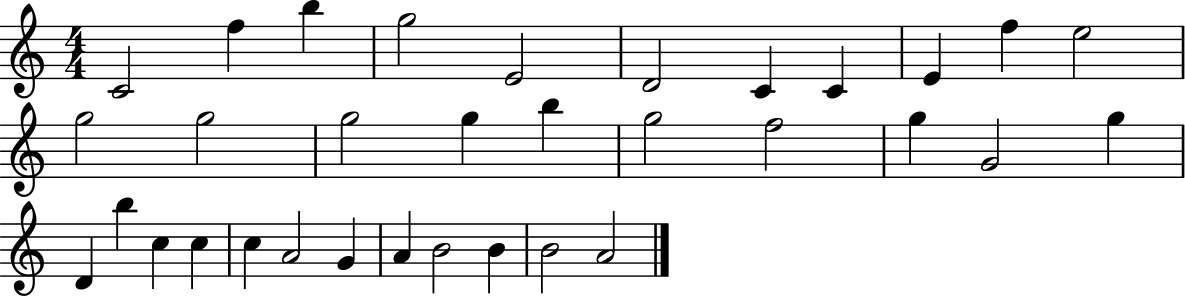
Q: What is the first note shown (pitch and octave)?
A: C4